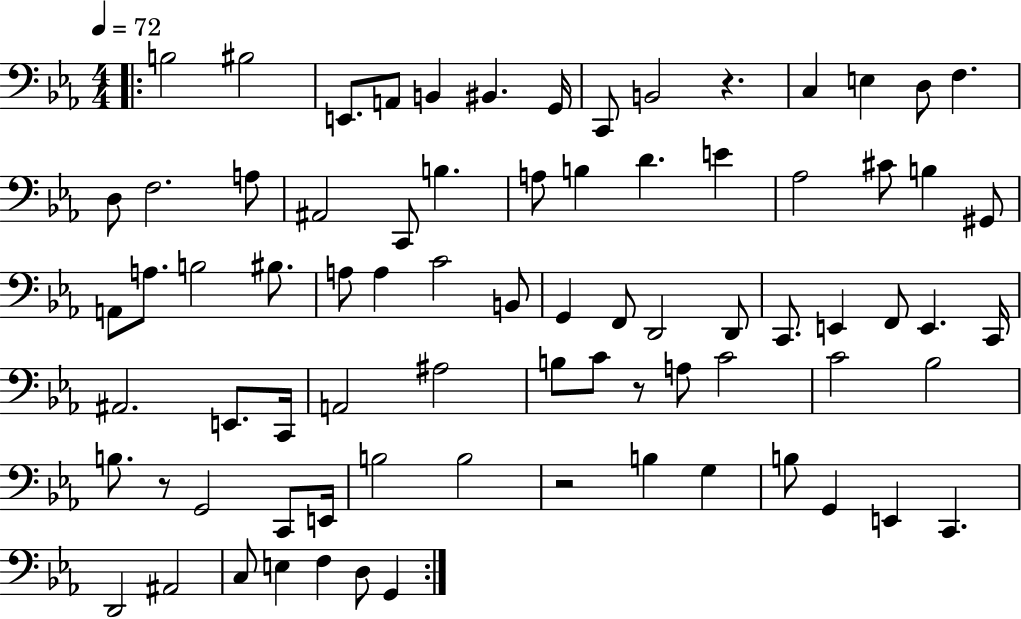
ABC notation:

X:1
T:
M:4/4
L:1/8
Q:1/4=72
K:Eb clef=bass
|: =B,4 ^B,4 | =E,,3/2 =A,, =B,,2 ^B,,3 G,,/2 | C,, =B,,4 z3 | C,2 =E,2 D, F,3 |
D, F,6 =A, | ^A,,4 C,, =B,3 | =A, =B,2 D3 =E2 | A,4 ^C =B,2 ^G,, |
=A,, =A,3/2 =B,4 ^B,3/2 | =A, =A,2 C4 =B,, | G,,2 F,, D,,4 D,, | C,,3/2 =E,,2 F,, =E,,3 C,,/2 |
^A,,6 =E,,3/2 C,,/2 | =A,,4 ^A,4 | =B, C z =A, C4 | C4 B,4 |
=B,3/2 z G,,4 C,, =E,,/2 | =B,4 =B,4 | z4 =B,2 G,2 | =B, G,,2 =E,,2 C,,3 |
D,,4 ^A,,4 | C, =E,2 F,2 D, G,,2 :|